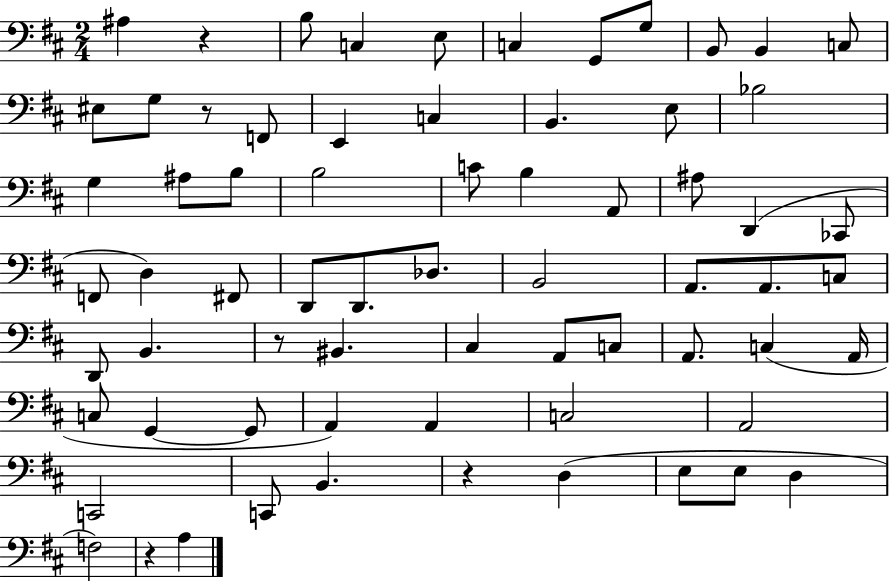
A#3/q R/q B3/e C3/q E3/e C3/q G2/e G3/e B2/e B2/q C3/e E#3/e G3/e R/e F2/e E2/q C3/q B2/q. E3/e Bb3/h G3/q A#3/e B3/e B3/h C4/e B3/q A2/e A#3/e D2/q Cb2/e F2/e D3/q F#2/e D2/e D2/e. Db3/e. B2/h A2/e. A2/e. C3/e D2/e B2/q. R/e B#2/q. C#3/q A2/e C3/e A2/e. C3/q A2/s C3/e G2/q G2/e A2/q A2/q C3/h A2/h C2/h C2/e B2/q. R/q D3/q E3/e E3/e D3/q F3/h R/q A3/q